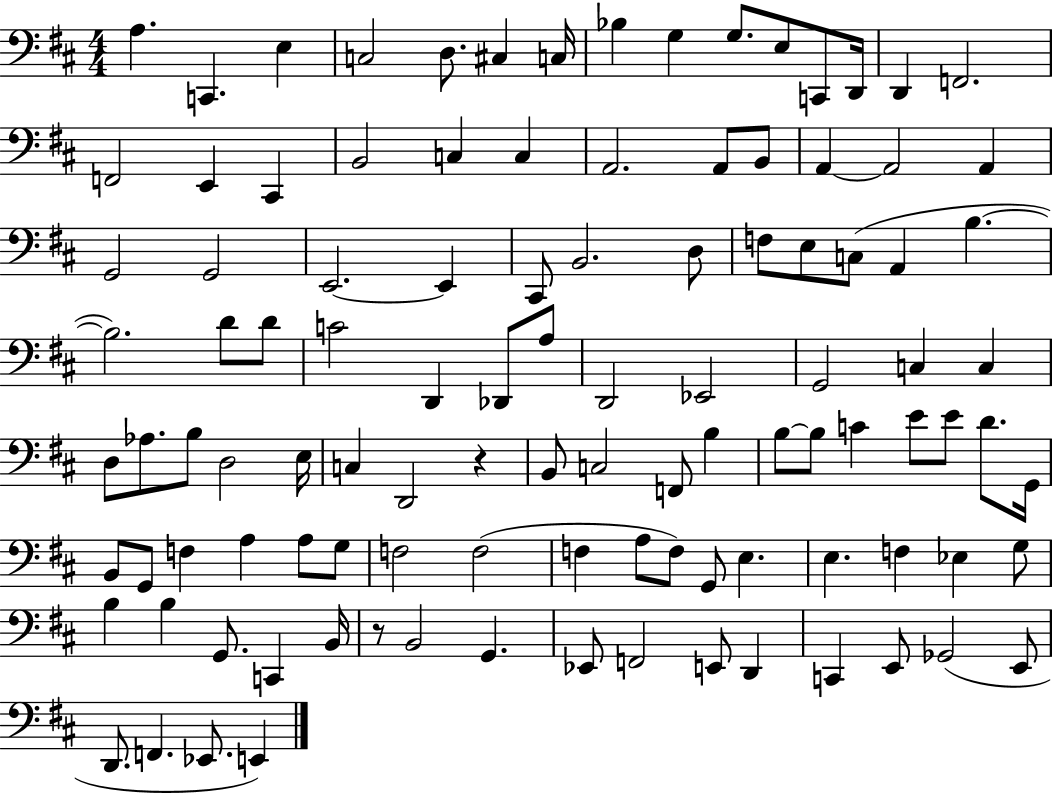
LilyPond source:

{
  \clef bass
  \numericTimeSignature
  \time 4/4
  \key d \major
  a4. c,4. e4 | c2 d8. cis4 c16 | bes4 g4 g8. e8 c,8 d,16 | d,4 f,2. | \break f,2 e,4 cis,4 | b,2 c4 c4 | a,2. a,8 b,8 | a,4~ a,2 a,4 | \break g,2 g,2 | e,2.~ e,4 | cis,8 b,2. d8 | f8 e8 c8( a,4 b4.~ | \break b2.) d'8 d'8 | c'2 d,4 des,8 a8 | d,2 ees,2 | g,2 c4 c4 | \break d8 aes8. b8 d2 e16 | c4 d,2 r4 | b,8 c2 f,8 b4 | b8~ b8 c'4 e'8 e'8 d'8. g,16 | \break b,8 g,8 f4 a4 a8 g8 | f2 f2( | f4 a8 f8) g,8 e4. | e4. f4 ees4 g8 | \break b4 b4 g,8. c,4 b,16 | r8 b,2 g,4. | ees,8 f,2 e,8 d,4 | c,4 e,8 ges,2( e,8 | \break d,8. f,4. ees,8. e,4) | \bar "|."
}